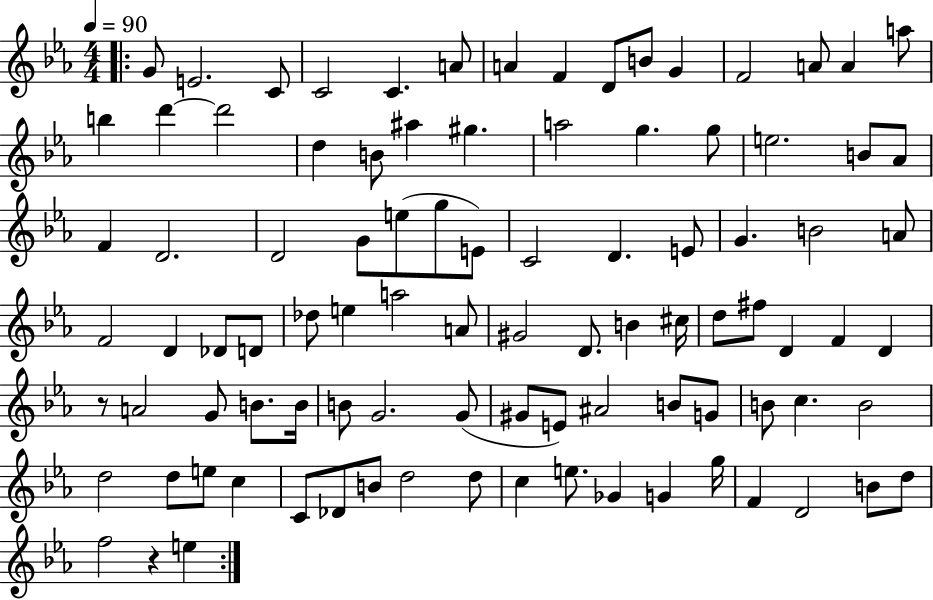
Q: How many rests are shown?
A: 2